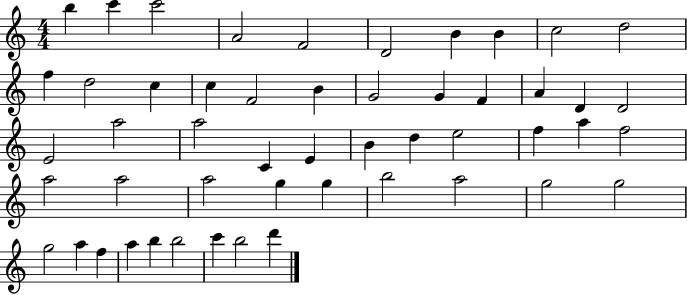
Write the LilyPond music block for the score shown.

{
  \clef treble
  \numericTimeSignature
  \time 4/4
  \key c \major
  b''4 c'''4 c'''2 | a'2 f'2 | d'2 b'4 b'4 | c''2 d''2 | \break f''4 d''2 c''4 | c''4 f'2 b'4 | g'2 g'4 f'4 | a'4 d'4 d'2 | \break e'2 a''2 | a''2 c'4 e'4 | b'4 d''4 e''2 | f''4 a''4 f''2 | \break a''2 a''2 | a''2 g''4 g''4 | b''2 a''2 | g''2 g''2 | \break g''2 a''4 f''4 | a''4 b''4 b''2 | c'''4 b''2 d'''4 | \bar "|."
}